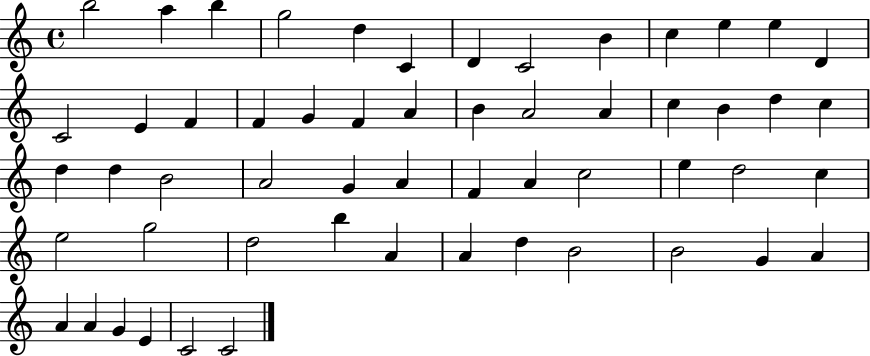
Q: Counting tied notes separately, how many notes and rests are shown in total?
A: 56